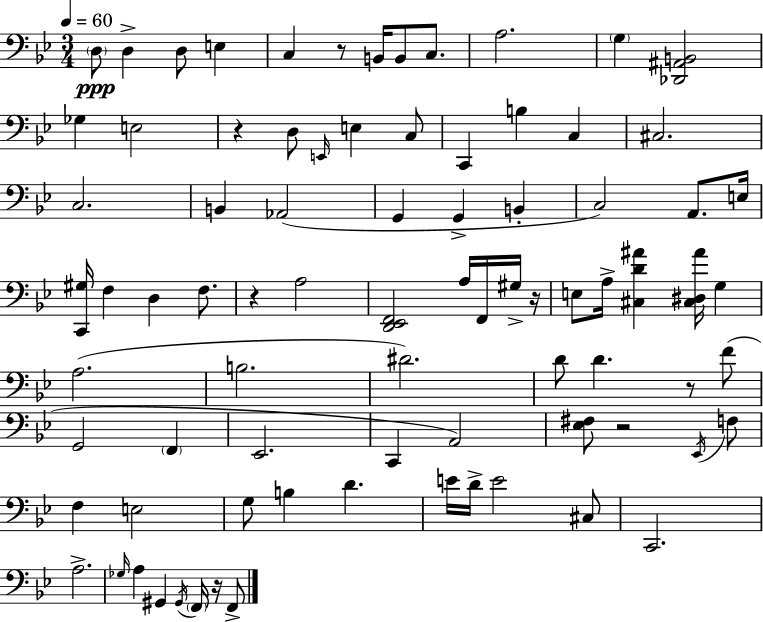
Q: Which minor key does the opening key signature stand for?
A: G minor